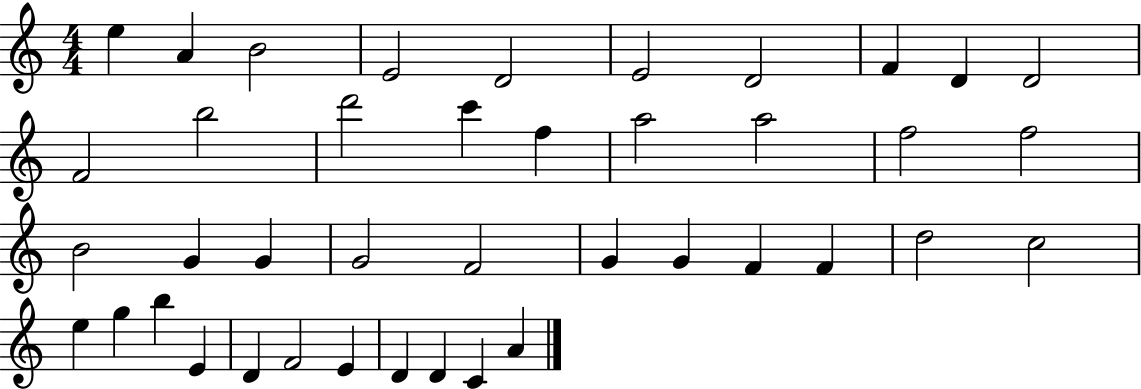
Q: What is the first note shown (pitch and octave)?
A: E5